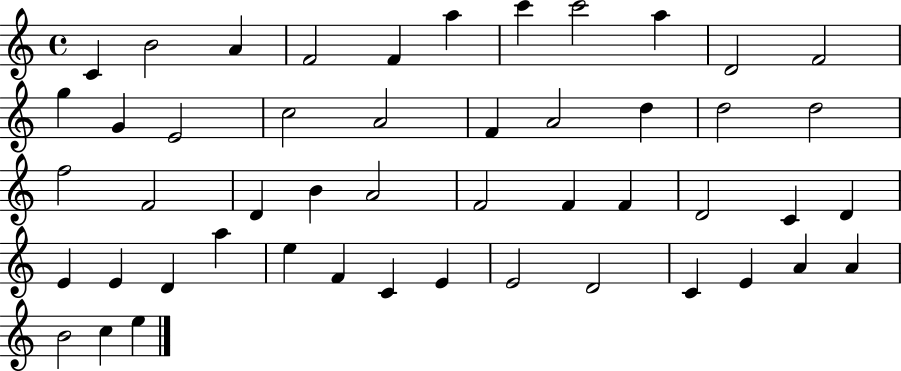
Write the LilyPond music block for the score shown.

{
  \clef treble
  \time 4/4
  \defaultTimeSignature
  \key c \major
  c'4 b'2 a'4 | f'2 f'4 a''4 | c'''4 c'''2 a''4 | d'2 f'2 | \break g''4 g'4 e'2 | c''2 a'2 | f'4 a'2 d''4 | d''2 d''2 | \break f''2 f'2 | d'4 b'4 a'2 | f'2 f'4 f'4 | d'2 c'4 d'4 | \break e'4 e'4 d'4 a''4 | e''4 f'4 c'4 e'4 | e'2 d'2 | c'4 e'4 a'4 a'4 | \break b'2 c''4 e''4 | \bar "|."
}